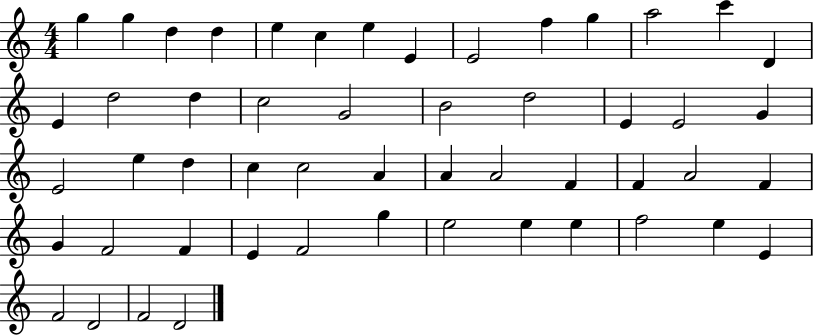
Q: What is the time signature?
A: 4/4